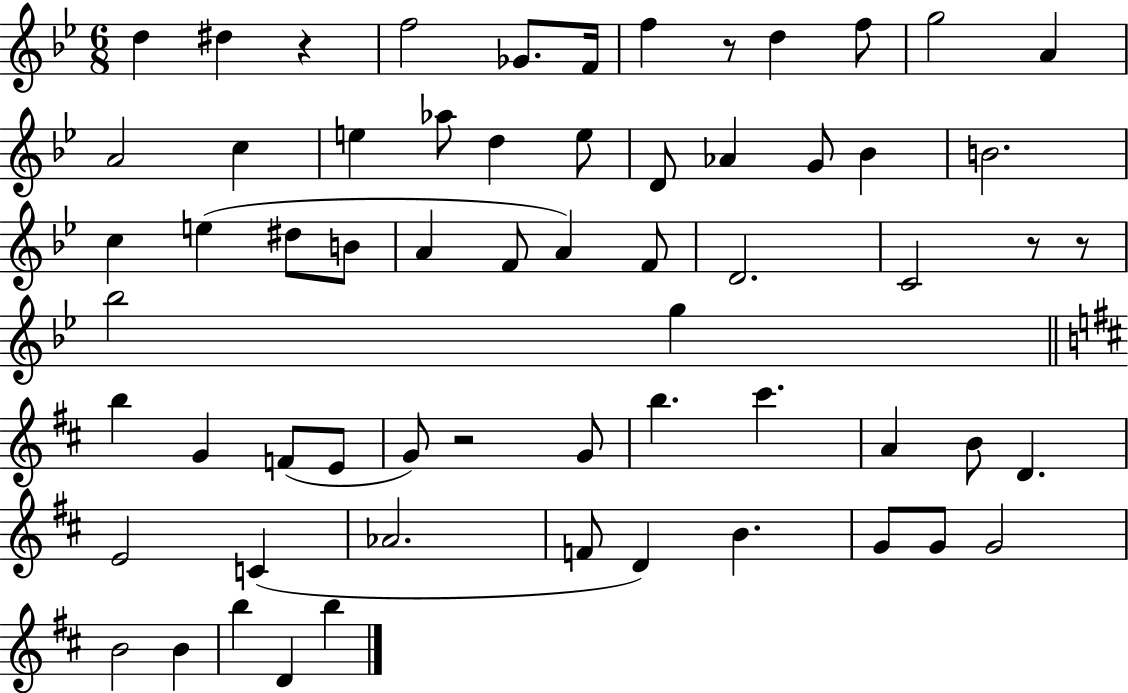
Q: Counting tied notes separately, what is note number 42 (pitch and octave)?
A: A4